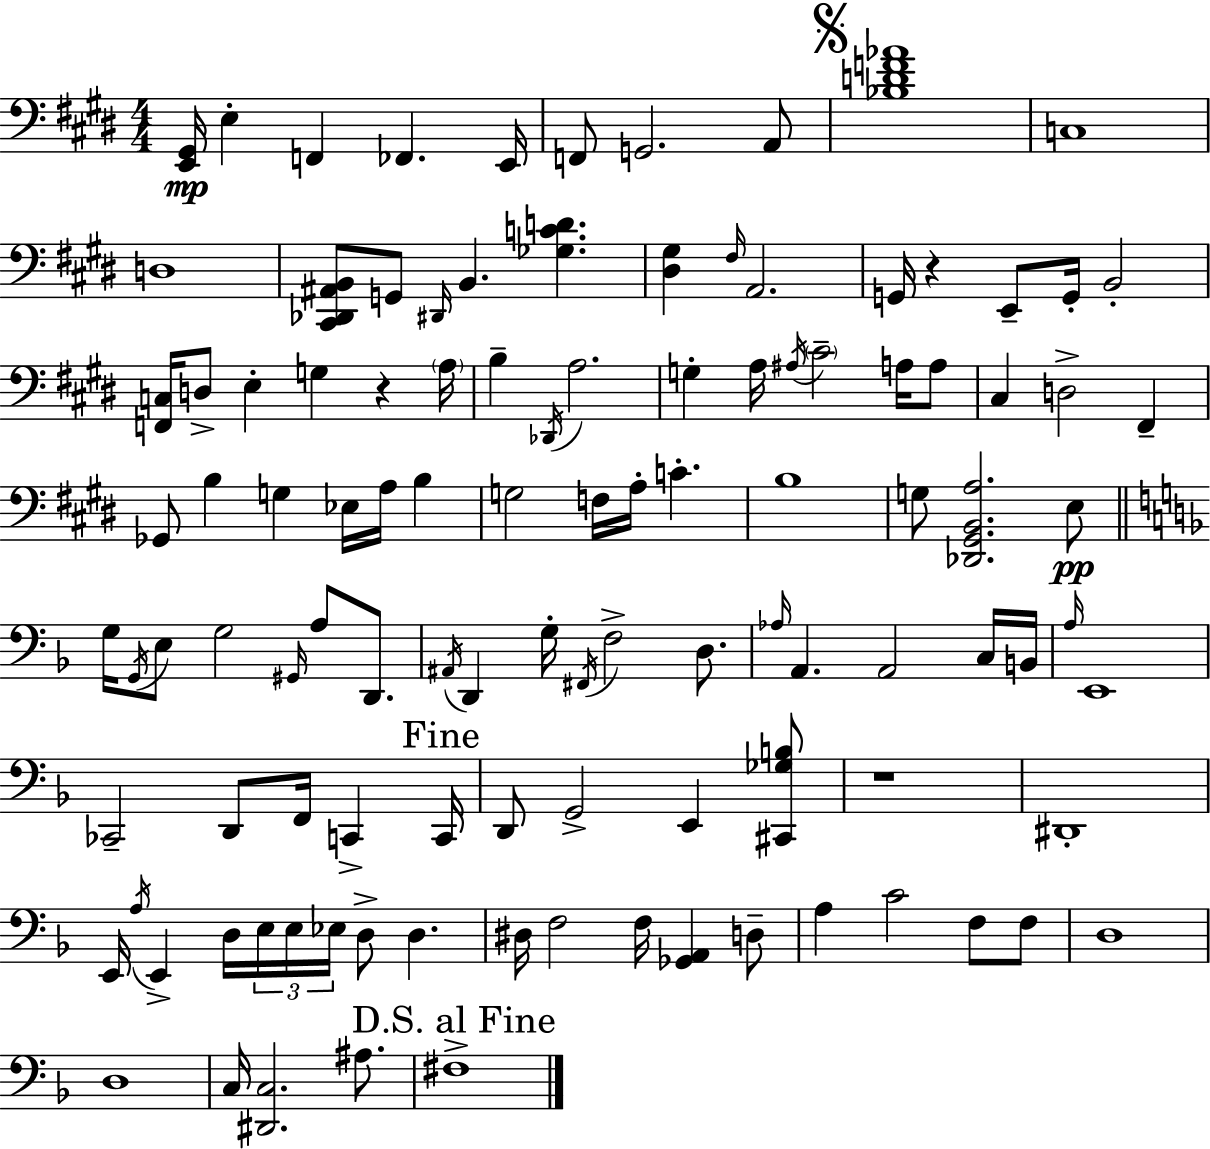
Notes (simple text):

[E2,G#2]/s E3/q F2/q Fb2/q. E2/s F2/e G2/h. A2/e [Bb3,D4,F4,Ab4]/w C3/w D3/w [C#2,Db2,A#2,B2]/e G2/e {D#2/s} B2/q. [Gb3,C4,D4]/q. [D#3,G#3]/q {F#3/s} A2/h. G2/s R/q E2/e G2/s B2/h [F2,C3]/s D3/e E3/q G3/q R/q A3/s B3/q {Db2/s} A3/h. G3/q A3/s {A#3/s} C#4/h A3/s A3/e C#3/q D3/h F#2/q Gb2/e B3/q G3/q Eb3/s A3/s B3/q G3/h F3/s A3/s C4/q. B3/w G3/e [Db2,G#2,B2,A3]/h. E3/e G3/s {G2/s} E3/e G3/h {G#2/s} A3/e D2/e. {A#2/s} D2/q G3/s {F#2/s} F3/h D3/e. {Ab3/s} A2/q. A2/h C3/s B2/s {A3/s} E2/w Cb2/h D2/e F2/s C2/q C2/s D2/e G2/h E2/q [C#2,Gb3,B3]/e R/w D#2/w E2/s {A3/s} E2/q D3/s 3(E3/s E3/s Eb3/s) D3/e D3/q. D#3/s F3/h F3/s [Gb2,A2]/q D3/e A3/q C4/h F3/e F3/e D3/w D3/w C3/s [D#2,C3]/h. A#3/e. F#3/w